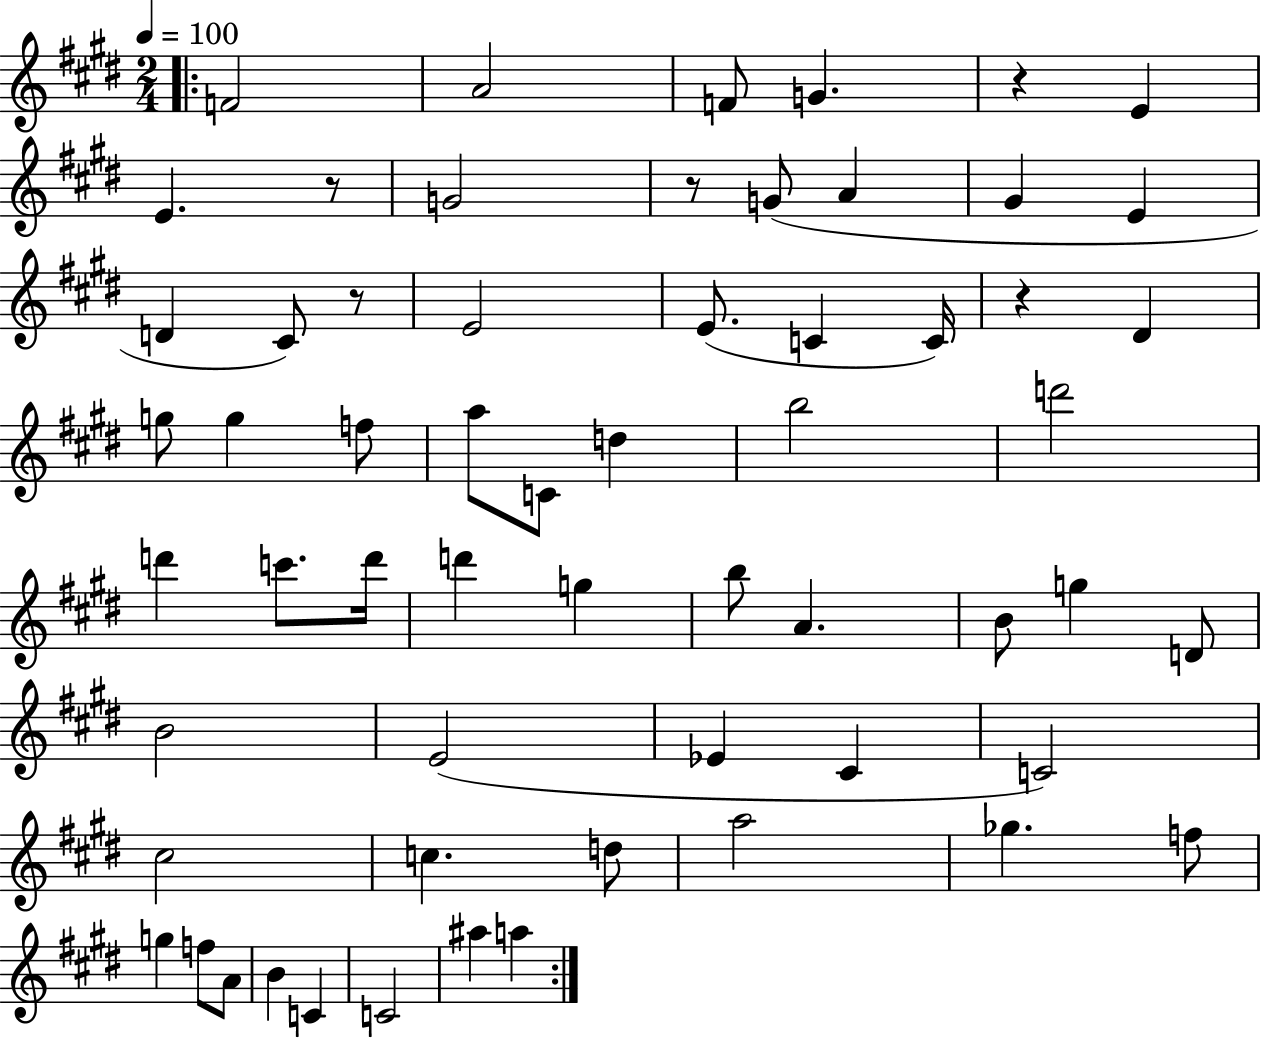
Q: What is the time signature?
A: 2/4